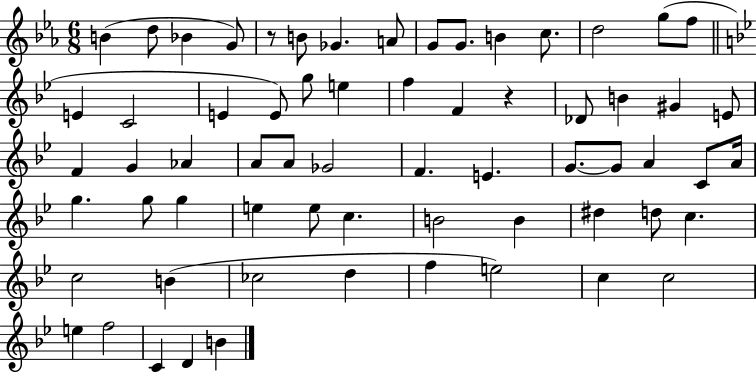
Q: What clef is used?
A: treble